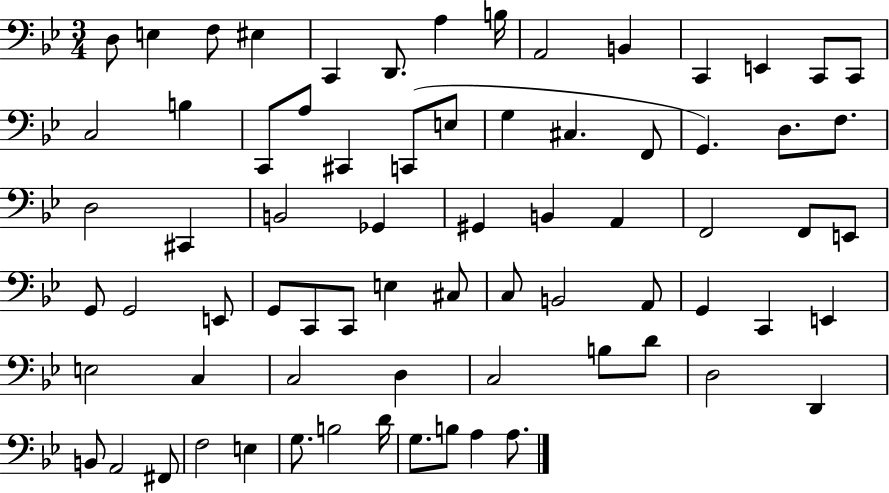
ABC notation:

X:1
T:
M:3/4
L:1/8
K:Bb clef=bass
D, =E,2 F, ^E,2 | C,,2 D,,3/2 A,2 =B,/2 | A,,4 =B,,2 | C,,2 =E,,2 C,, C,, |
C,4 =B,2 | C,, A, ^C,,2 (=C,, =E, | G,2 ^C,3 F,, | G,,3) D,3/2 F,3/2 |
D,4 ^C,,2 | =B,,4 _G,,2 | ^G,,2 =B,,2 A,,2 | F,,4 F,, =E,, |
G,, G,,4 =E,, | G,, C,, C,, =E,2 ^C, | C, =B,,4 A,, | G,,2 C,,2 =E,,2 |
=E,4 C,2 | C,4 D,2 | C,4 =B, D | D,4 D,,2 |
=B,, A,,4 ^F,, | F,4 =E,2 | G,3/2 =B,4 D/2 | G,3/2 =B, A,2 A,3/2 |]